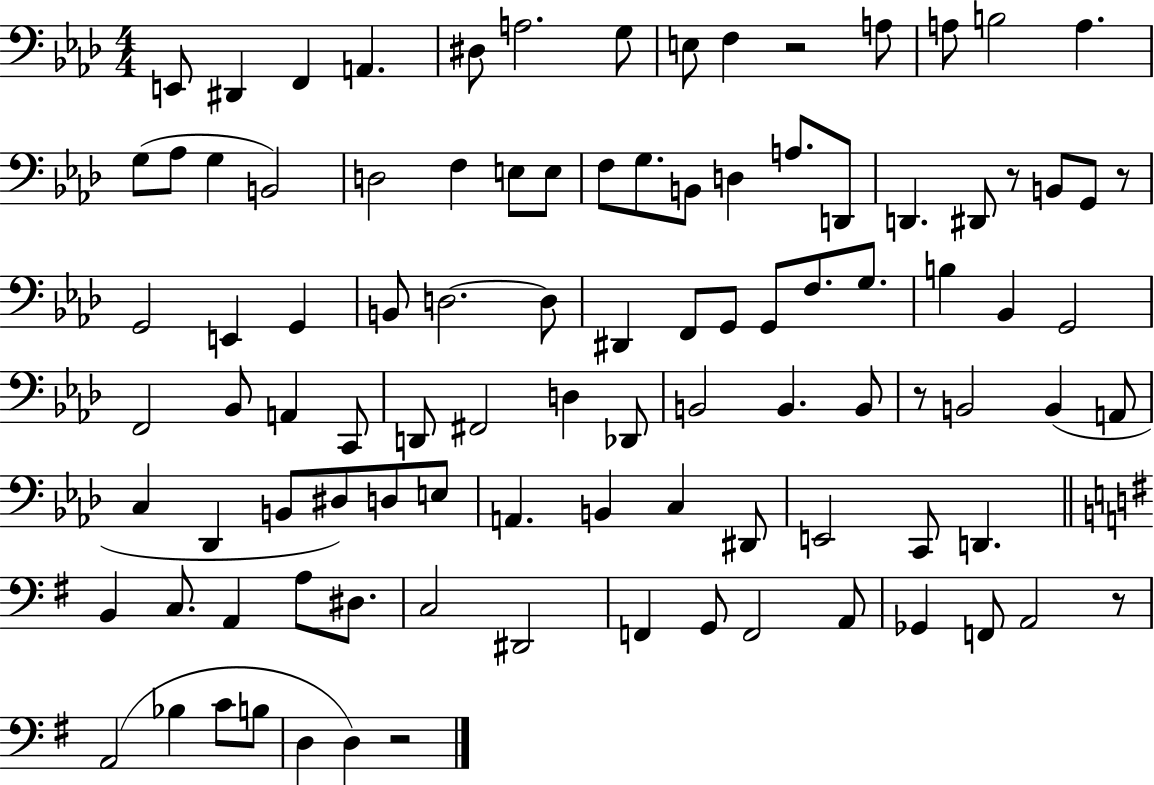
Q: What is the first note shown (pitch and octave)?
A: E2